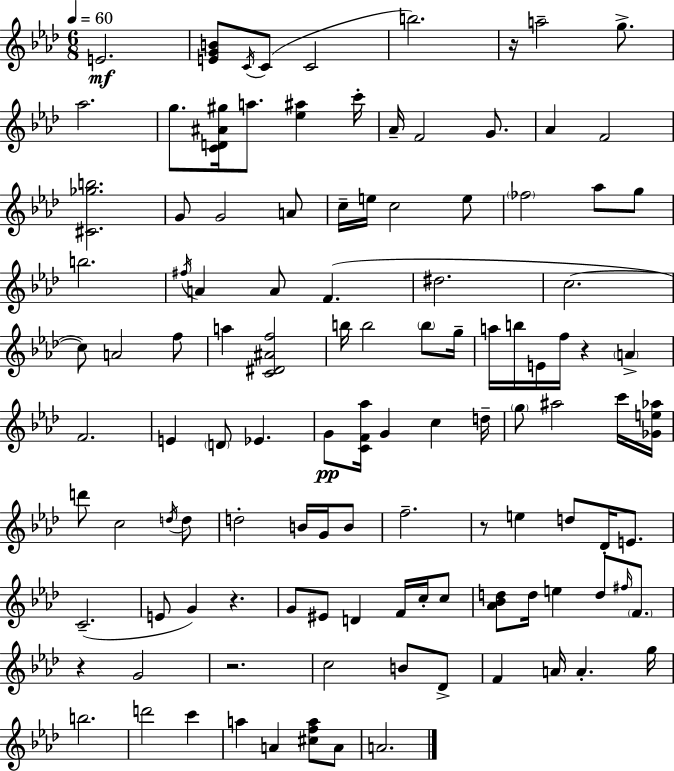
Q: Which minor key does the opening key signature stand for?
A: F minor